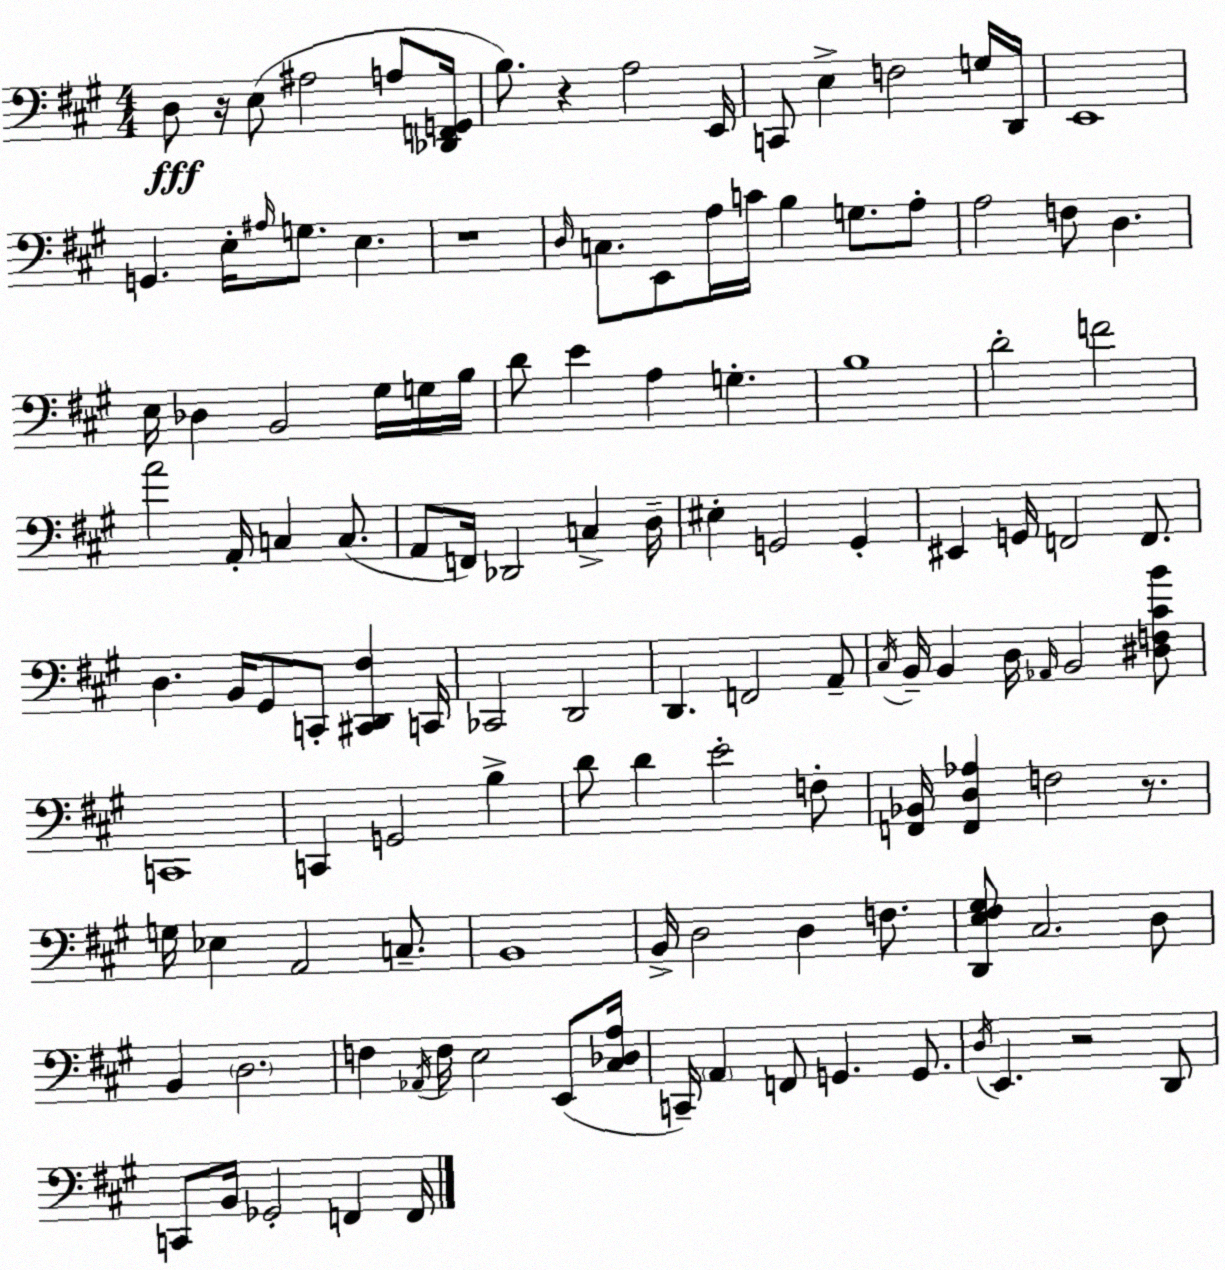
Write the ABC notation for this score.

X:1
T:
M:4/4
L:1/8
K:A clef=bass
!fff!D, z/2 (E, ^A,4 =A, [_D,,=F,,=G,,]/2 | B,3/2) z2 A,4 E,,/2 | =C,, !accent!E,2 =F,4 =G,/2 D,,/2 | E,,8 |
=G,,3 .E,/2 {^A,/2} =G,3/2 E,3 | z8 | {D,/2} =C,3/2 E,, A,/2 =C/2 B,2 =G,3/2 .A, | A,4 =F, D,3 |
E,/2 _D,2 B,,4 G,/2 =G,/2 B,/2 | D E2 A,2 .=G,3 | B,8 | .D4 =F4 |
A4 .A,,/2 =C,2 (=C,3/2 | A,, =F,,/2) _D,,4 !accent!=C,2 !tenuto!=D,/2 | .^E,2 =G,,4 .=G,,2 | ^E,,2 =G,,/2 =F,,4 =F,,3/2 |
D,3 B,,/2 G,, .=C,, [^C,,D,,F,]2 =C,,/2 | _C,,4 D,,4 | D,,3 =F,,4 !tenuto!A,, | {/C,/2} !tenuto!B,,/2 B,,2 D,/2 {_A,,/2} B,,4 [^D,=F,CB] |
=C,,8 | =C,,2 =G,,4 !accent!B,2 | D D2 .E4 .=F, | [=F,,_B,,]/2 [=F,,D,_A,]2 =F,4 z3/2 |
=G,/2 _E,2 A,,4 !tenuto!=C,3/2 | B,,8 | !accent!B,,/2 D,4 D,2 =F,3/2 | [D,,E,F,G,] C,6 D, |
B,,2 D,6 | =F,2 {/_A,,/2} =F,/2 E,4 (E,, [C,_D,=A,]/2 | !tenuto!=C,,/2) A,,2 =F,, =G,,3 =G,,3/2 | {/D,/2} E,,3 z4 D,, |
=C,, B,,/2 ._G,,4 =F,,2 =F,,/2 |]